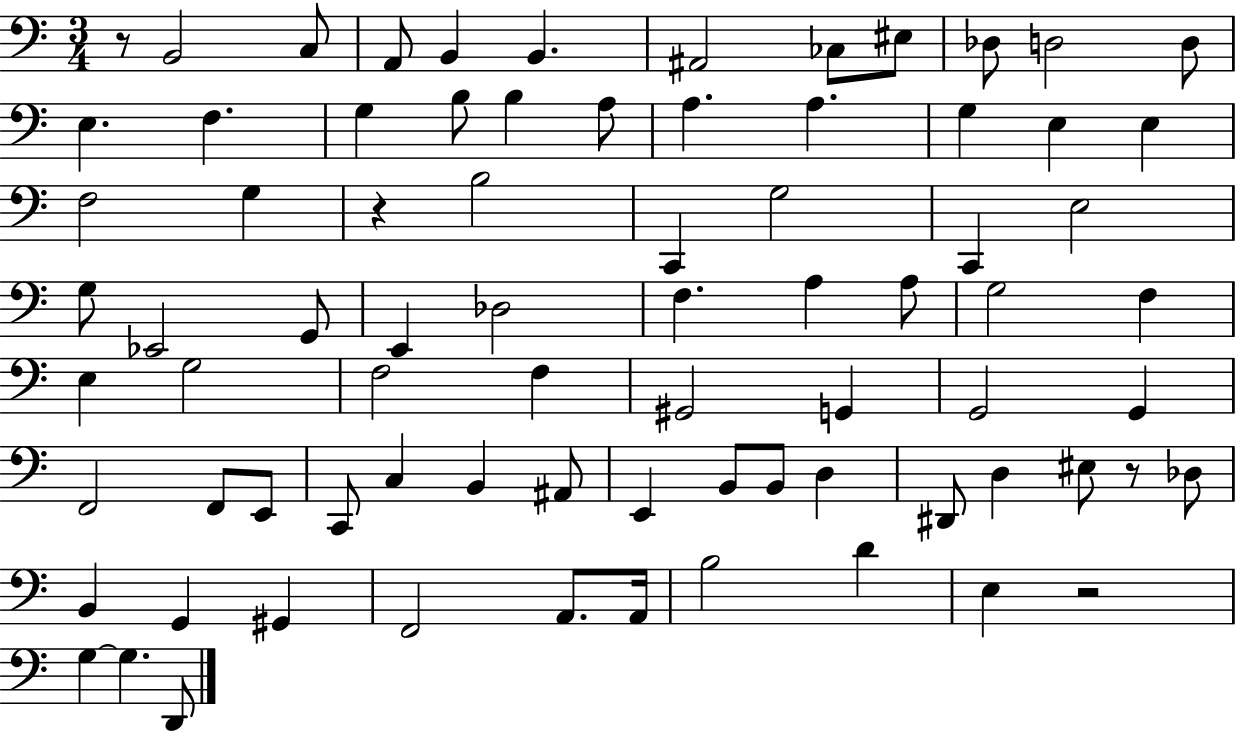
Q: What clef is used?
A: bass